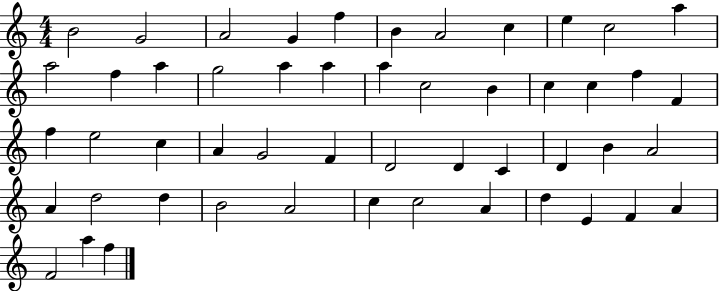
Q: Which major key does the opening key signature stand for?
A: C major